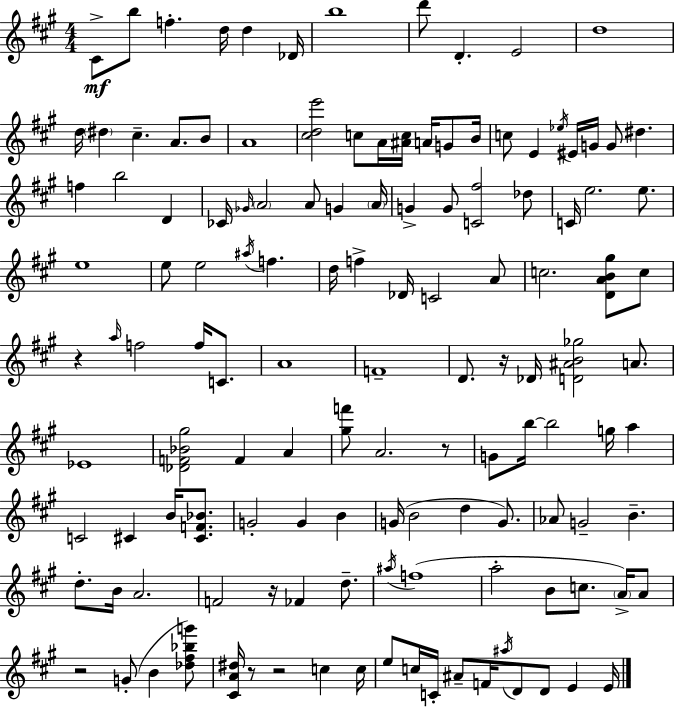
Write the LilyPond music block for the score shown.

{
  \clef treble
  \numericTimeSignature
  \time 4/4
  \key a \major
  cis'8->\mf b''8 f''4.-. d''16 d''4 des'16 | b''1 | d'''8 d'4.-. e'2 | d''1 | \break d''16 \parenthesize dis''4 cis''4.-- a'8. b'8 | a'1 | <cis'' d'' e'''>2 c''8 a'16 <ais' c''>16 a'16 g'8 b'16 | c''8 e'4 \acciaccatura { ees''16 } eis'16 g'16 g'8 dis''4. | \break f''4 b''2 d'4 | ces'16 \grace { ges'16 } \parenthesize a'2 a'8 g'4 \parenthesize a'16 | g'4-> g'8 <c' fis''>2 des''8 | c'16 e''2. e''8. | \break e''1 | e''8 e''2 \acciaccatura { ais''16 } f''4. | d''16 f''4-> des'16 c'2 a'8 | c''2. <d' a' b' gis''>8 c''8 | \break r4 \grace { a''16 } f''2 f''16 c'8. | a'1 | f'1-- | d'8. r16 des'16 <d' ais' b' ges''>2 a'8. | \break ees'1 | <des' f' bes' gis''>2 f'4 a'4 | <gis'' f'''>8 a'2. r8 | g'8 b''16~ b''2 g''16 a''4 | \break c'2 cis'4 b'16 <cis' f' bes'>8. | g'2-. g'4 b'4 | g'16( b'2 d''4 g'8.) | aes'8 g'2-- b'4.-- | \break d''8.-. b'16 a'2. | f'2 r16 fes'4 d''8.-- | \acciaccatura { ais''16 }( f''1 | a''2-. b'8 c''8. \parenthesize a'16->) a'8 | \break r2 g'8-.( b'4 <des'' fis'' bes'' g'''>8) | <cis' a' dis''>16 r8 r2 c''4 c''16 | e''8 c''16 c'16-. ais'8-- f'16 \acciaccatura { ais''16 } d'8 d'8 e'4 e'16 | \bar "|."
}